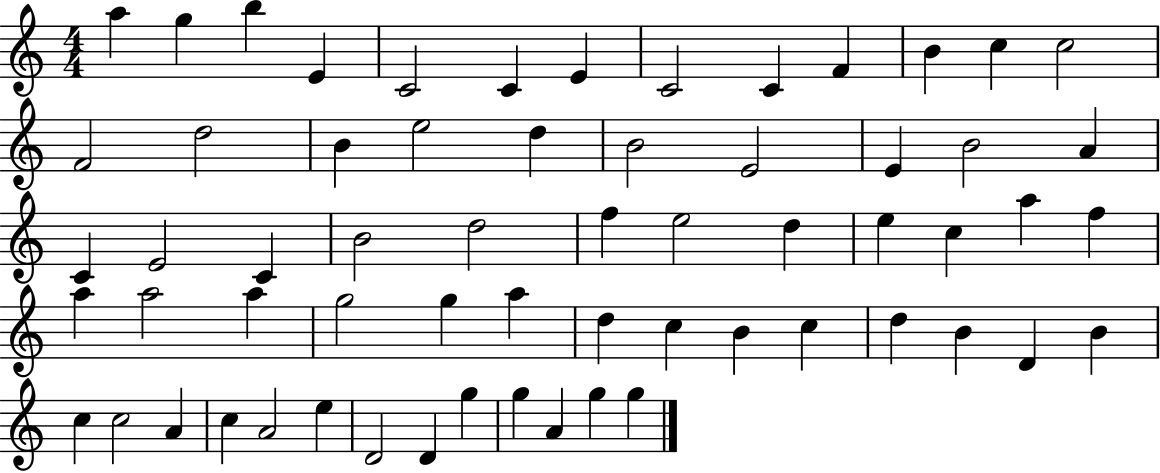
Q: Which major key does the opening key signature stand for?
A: C major